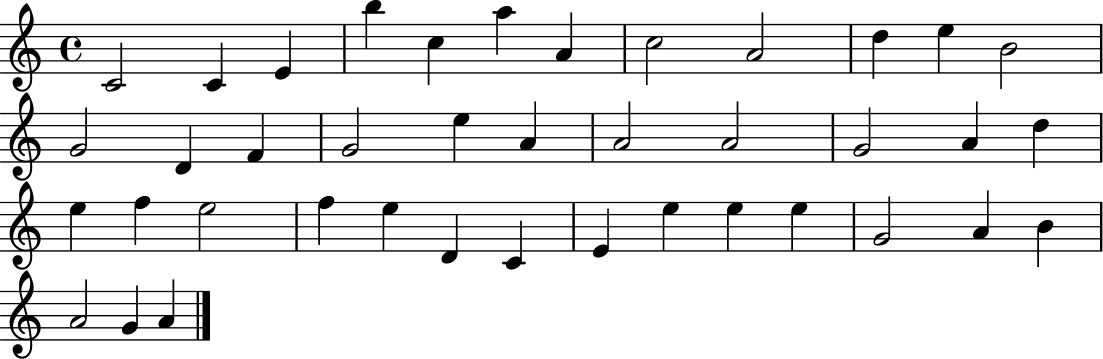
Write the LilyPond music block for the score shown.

{
  \clef treble
  \time 4/4
  \defaultTimeSignature
  \key c \major
  c'2 c'4 e'4 | b''4 c''4 a''4 a'4 | c''2 a'2 | d''4 e''4 b'2 | \break g'2 d'4 f'4 | g'2 e''4 a'4 | a'2 a'2 | g'2 a'4 d''4 | \break e''4 f''4 e''2 | f''4 e''4 d'4 c'4 | e'4 e''4 e''4 e''4 | g'2 a'4 b'4 | \break a'2 g'4 a'4 | \bar "|."
}